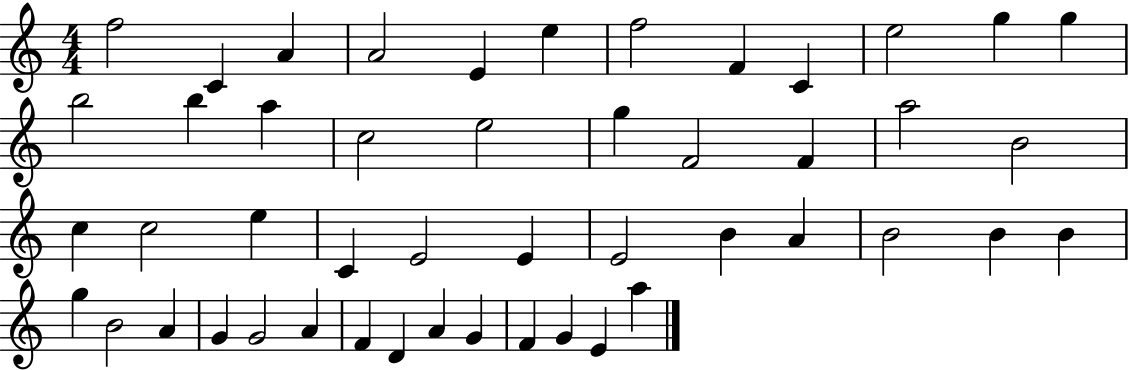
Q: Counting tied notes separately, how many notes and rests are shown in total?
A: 48